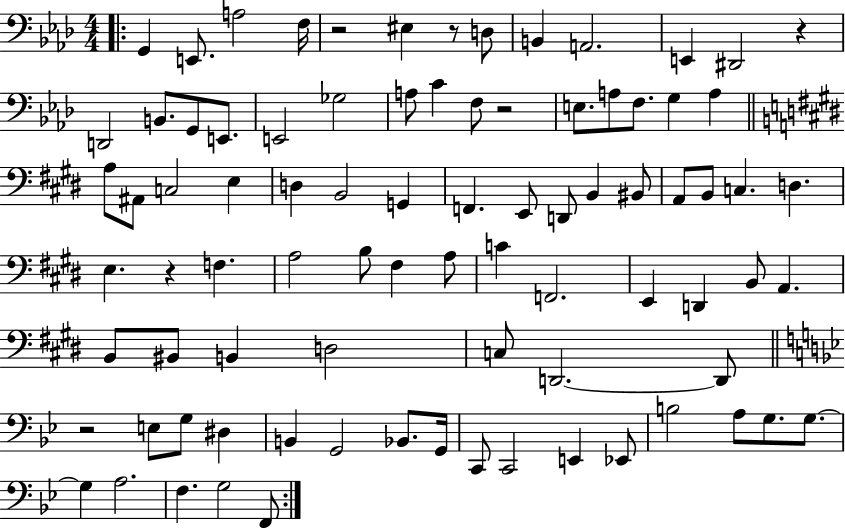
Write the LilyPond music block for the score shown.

{
  \clef bass
  \numericTimeSignature
  \time 4/4
  \key aes \major
  \repeat volta 2 { \bar ".|:" g,4 e,8. a2 f16 | r2 eis4 r8 d8 | b,4 a,2. | e,4 dis,2 r4 | \break d,2 b,8. g,8 e,8. | e,2 ges2 | a8 c'4 f8 r2 | e8. a8 f8. g4 a4 | \break \bar "||" \break \key e \major a8 ais,8 c2 e4 | d4 b,2 g,4 | f,4. e,8 d,8 b,4 bis,8 | a,8 b,8 c4. d4. | \break e4. r4 f4. | a2 b8 fis4 a8 | c'4 f,2. | e,4 d,4 b,8 a,4. | \break b,8 bis,8 b,4 d2 | c8 d,2.~ d,8 | \bar "||" \break \key bes \major r2 e8 g8 dis4 | b,4 g,2 bes,8. g,16 | c,8 c,2 e,4 ees,8 | b2 a8 g8. g8.~ | \break g4 a2. | f4. g2 f,8 | }
}